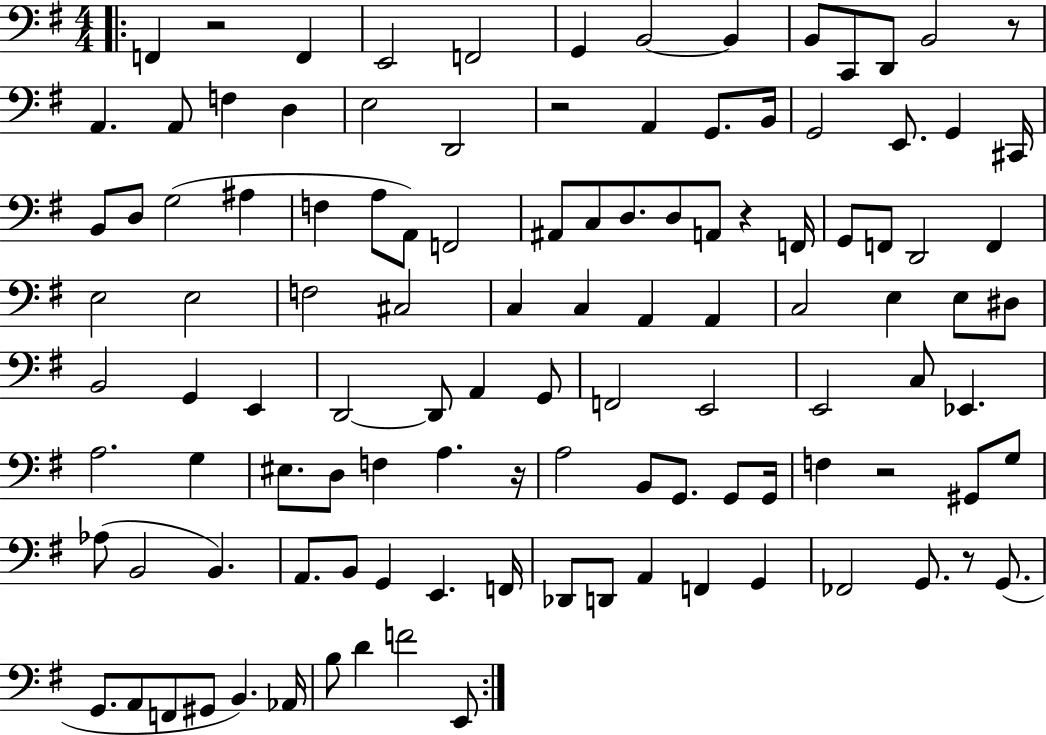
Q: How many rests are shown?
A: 7